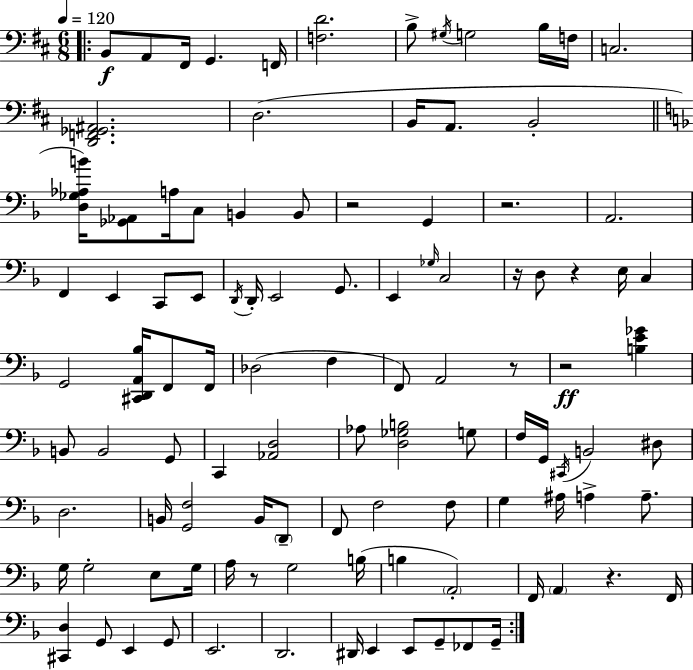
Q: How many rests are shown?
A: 8